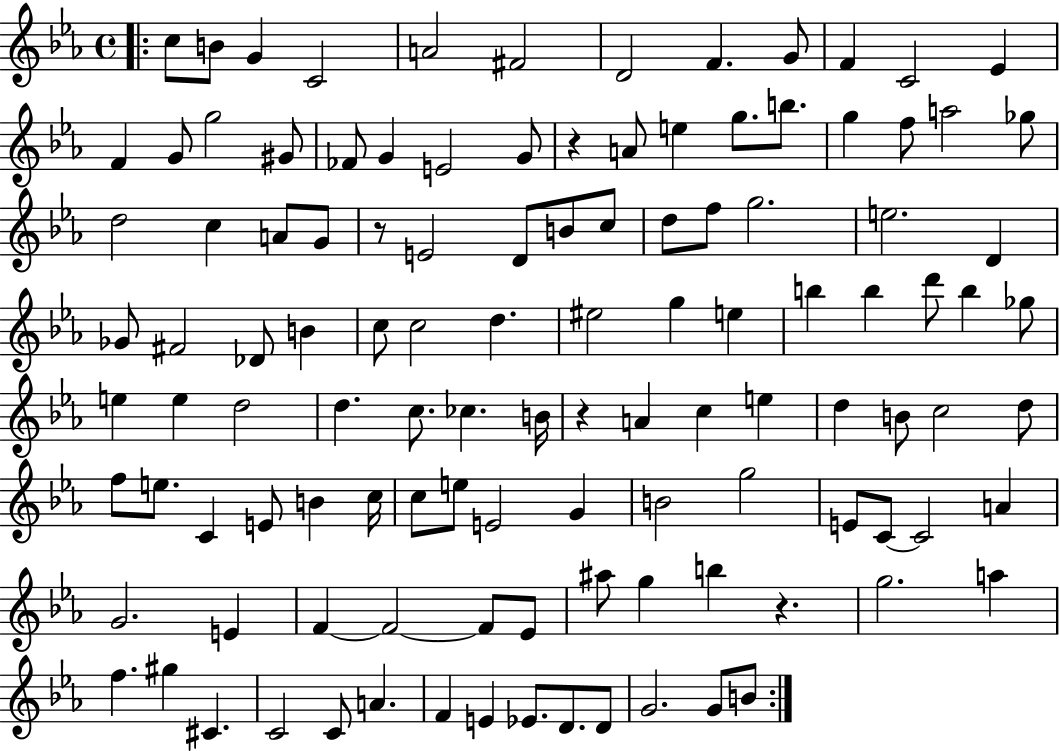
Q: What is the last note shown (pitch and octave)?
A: B4